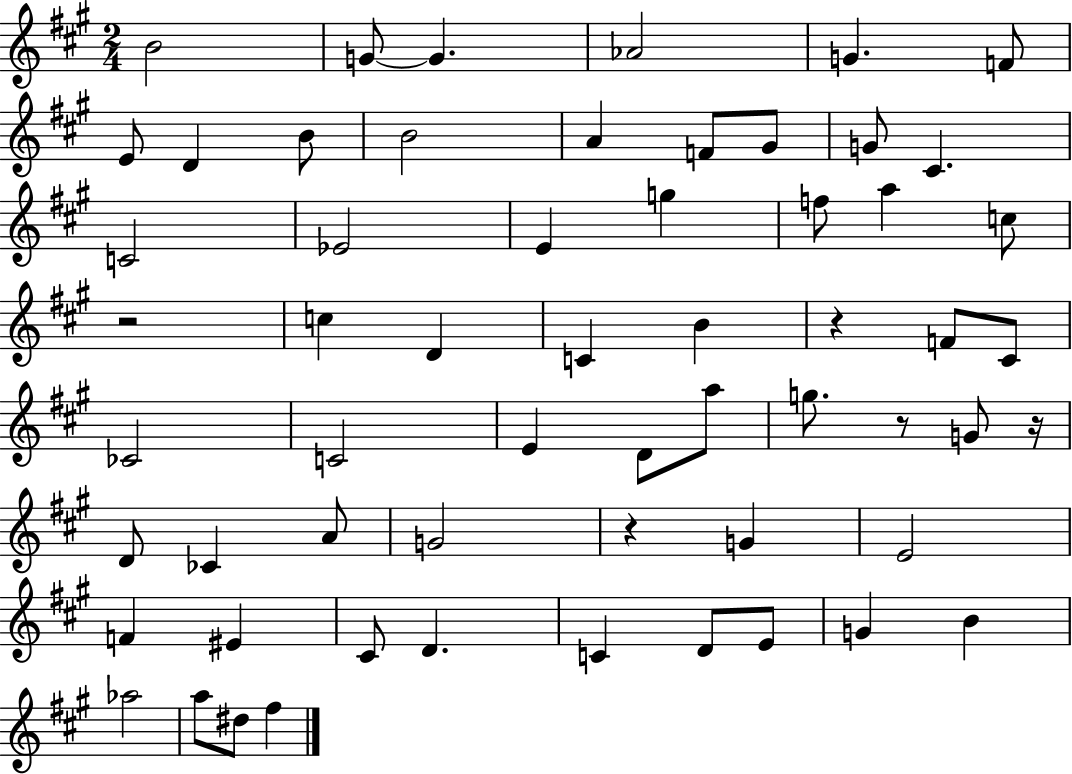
B4/h G4/e G4/q. Ab4/h G4/q. F4/e E4/e D4/q B4/e B4/h A4/q F4/e G#4/e G4/e C#4/q. C4/h Eb4/h E4/q G5/q F5/e A5/q C5/e R/h C5/q D4/q C4/q B4/q R/q F4/e C#4/e Cb4/h C4/h E4/q D4/e A5/e G5/e. R/e G4/e R/s D4/e Cb4/q A4/e G4/h R/q G4/q E4/h F4/q E#4/q C#4/e D4/q. C4/q D4/e E4/e G4/q B4/q Ab5/h A5/e D#5/e F#5/q